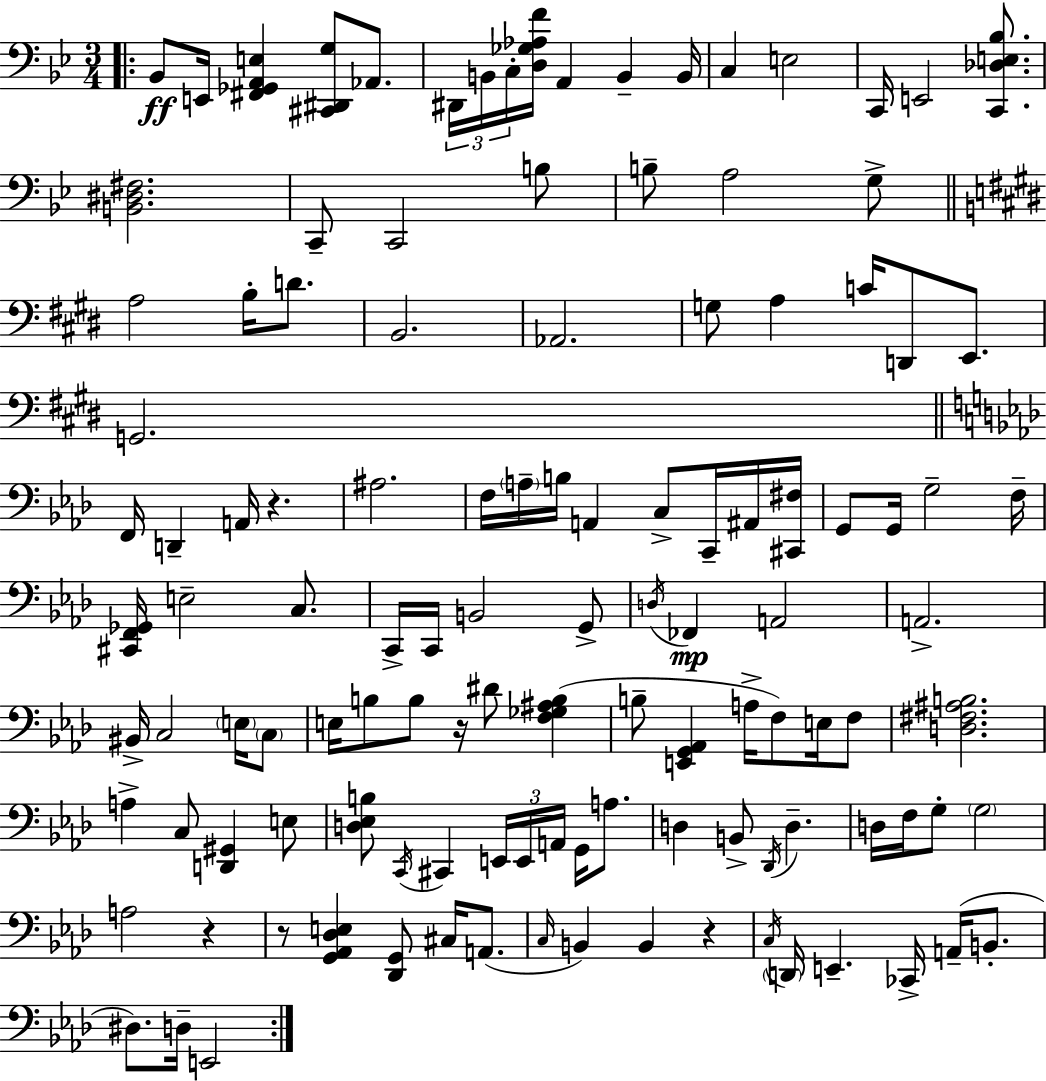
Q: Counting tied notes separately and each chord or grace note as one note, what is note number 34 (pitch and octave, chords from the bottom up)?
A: E2